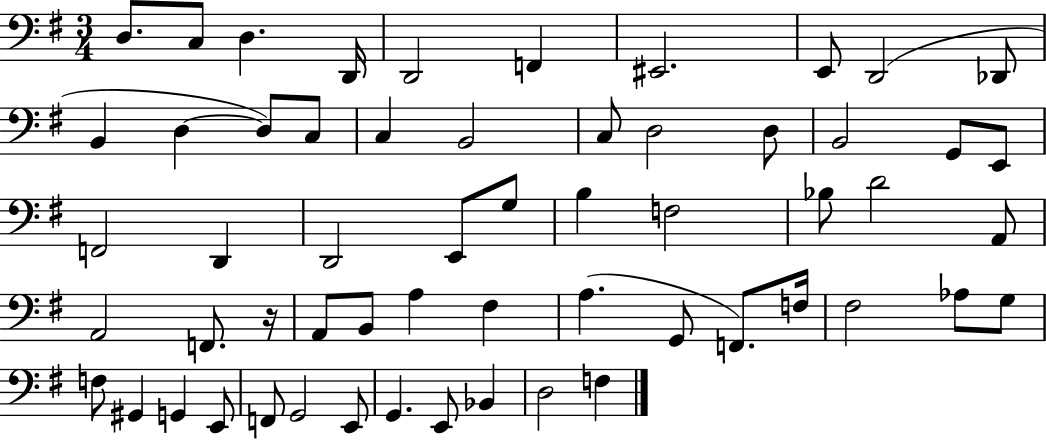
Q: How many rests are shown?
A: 1